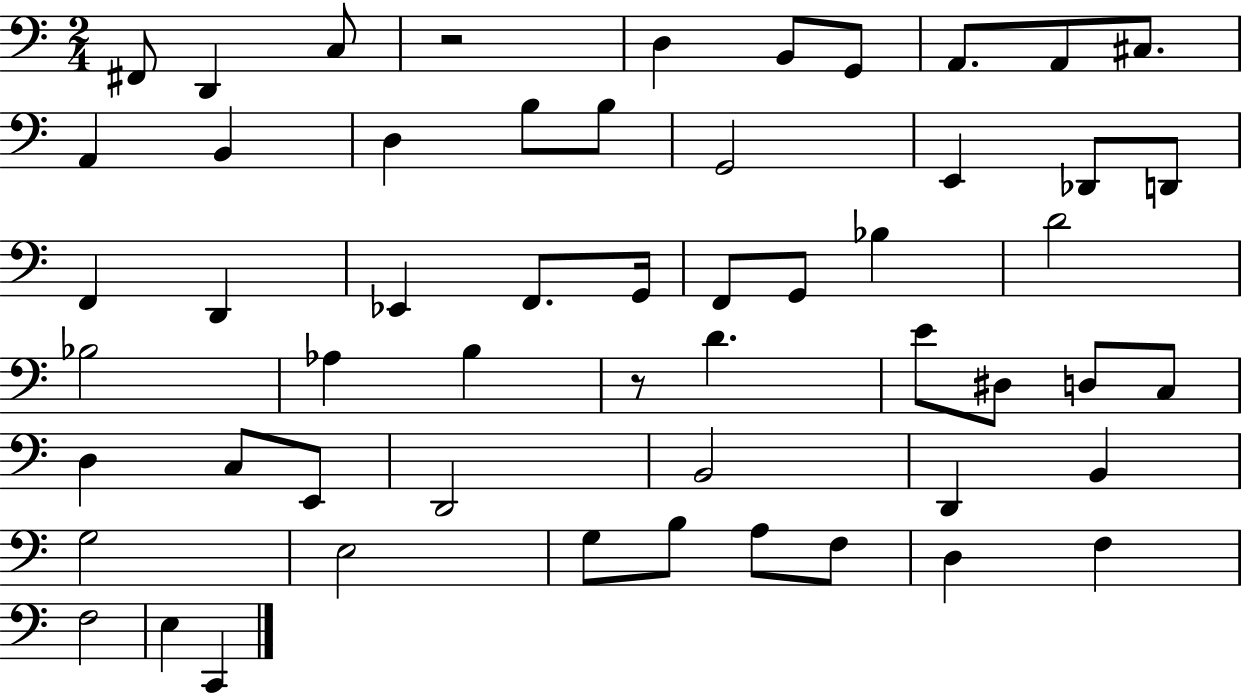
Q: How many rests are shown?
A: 2